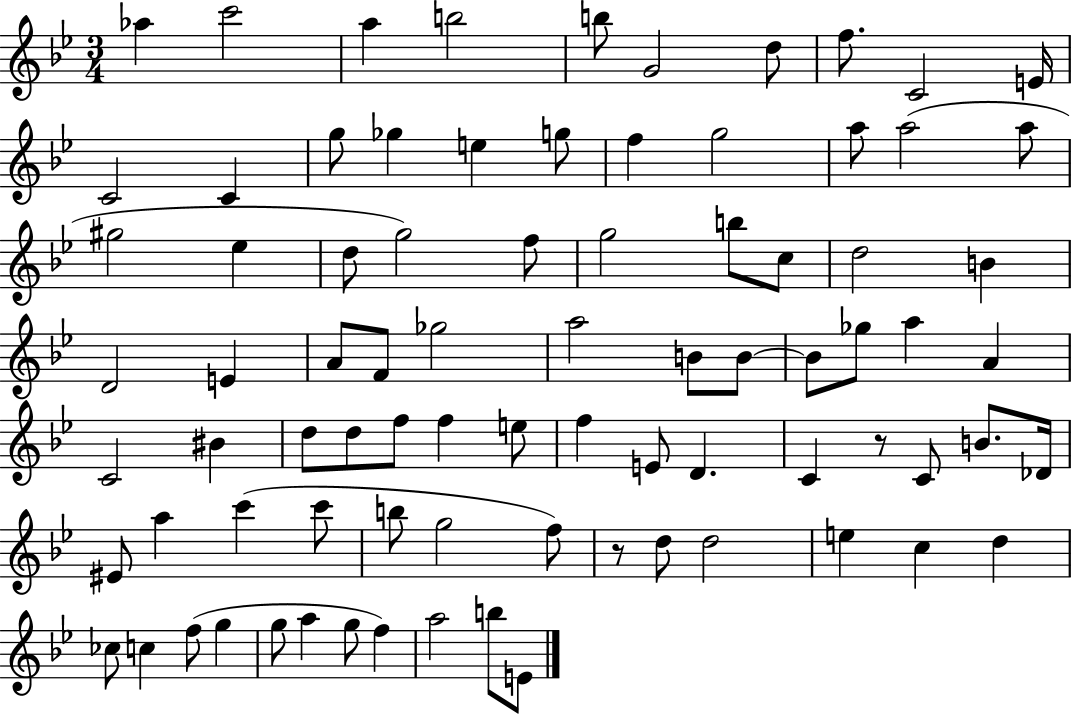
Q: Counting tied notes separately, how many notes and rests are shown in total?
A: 82